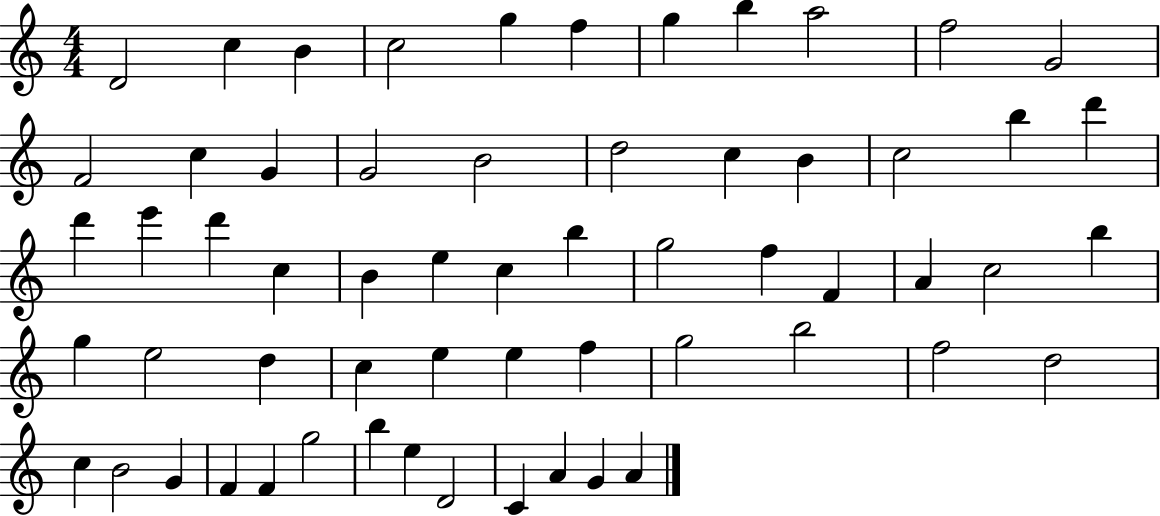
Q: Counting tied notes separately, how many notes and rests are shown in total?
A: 60